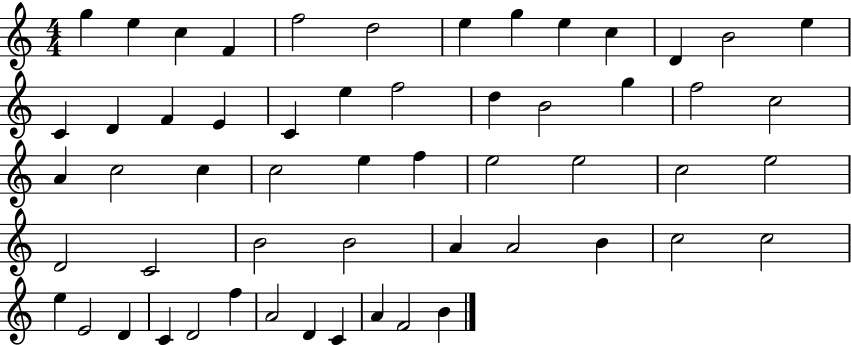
G5/q E5/q C5/q F4/q F5/h D5/h E5/q G5/q E5/q C5/q D4/q B4/h E5/q C4/q D4/q F4/q E4/q C4/q E5/q F5/h D5/q B4/h G5/q F5/h C5/h A4/q C5/h C5/q C5/h E5/q F5/q E5/h E5/h C5/h E5/h D4/h C4/h B4/h B4/h A4/q A4/h B4/q C5/h C5/h E5/q E4/h D4/q C4/q D4/h F5/q A4/h D4/q C4/q A4/q F4/h B4/q